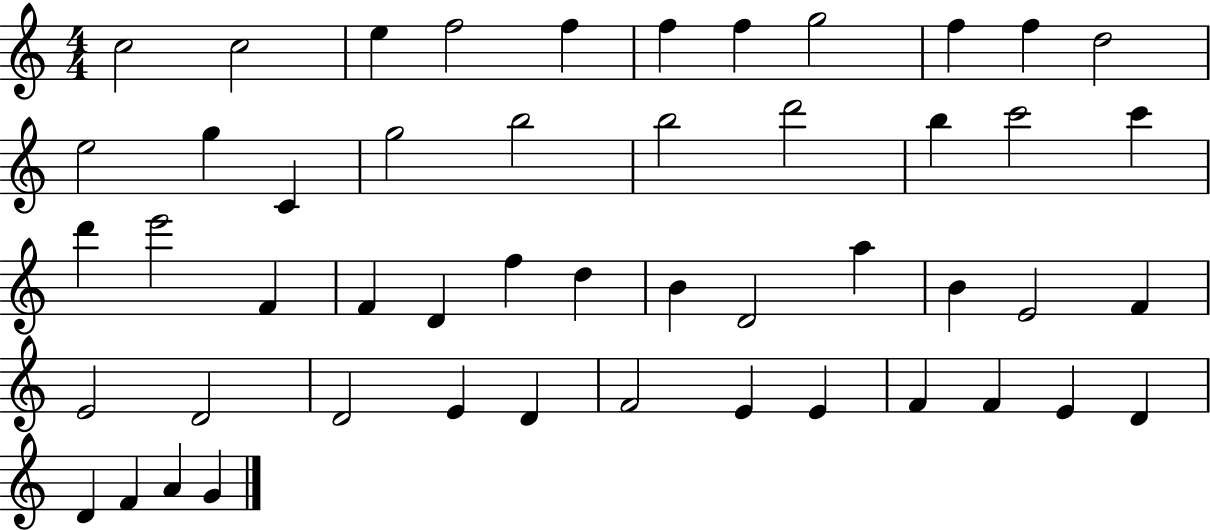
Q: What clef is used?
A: treble